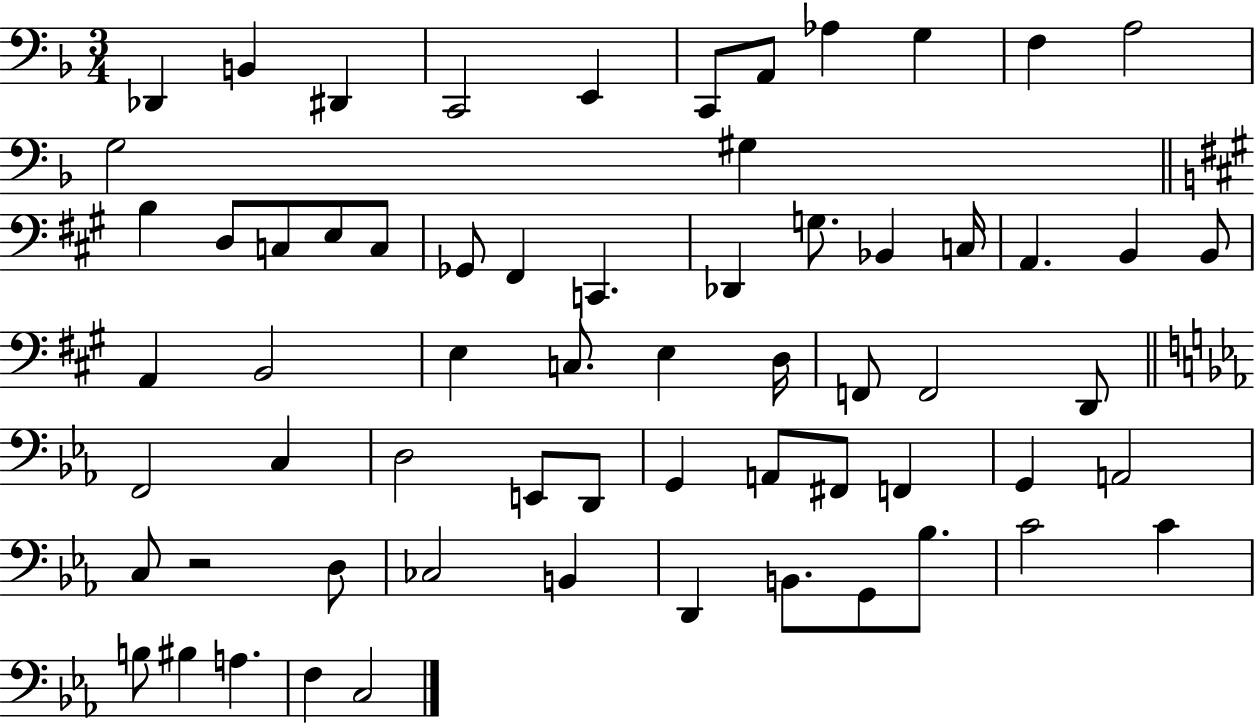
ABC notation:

X:1
T:
M:3/4
L:1/8
K:F clef=bass
_D,,2 =B,,2 ^D,,2 | C,,4 E,,2 | C,, A,, _A,2 G,2 | F,2 A,4 |
G,4 ^G,2 ||
K:A clef=bass
B,2 D, =C, E, =C, | _G,, F,,2 =C,,3 | _D,,2 =G,3/2 _B,,2 =C,/2 | A,,3 B,,2 B,, |
A,,2 B,,4 | E,2 =C,3/2 E,2 D,/2 | =F,, =F,,4 D,, ||
K:Eb clef=bass
F,,4 C,2 | D,4 =E,, D,, | G,,2 =A,, ^F,, =F,,2 | G,,2 =A,,4 |
C, z4 D, | _C,4 =B,,2 | D,,2 =B,,3/2 G,, _B,3/2 | C4 C2 |
=B, ^B,2 =A,3 | F,2 C,4 |]